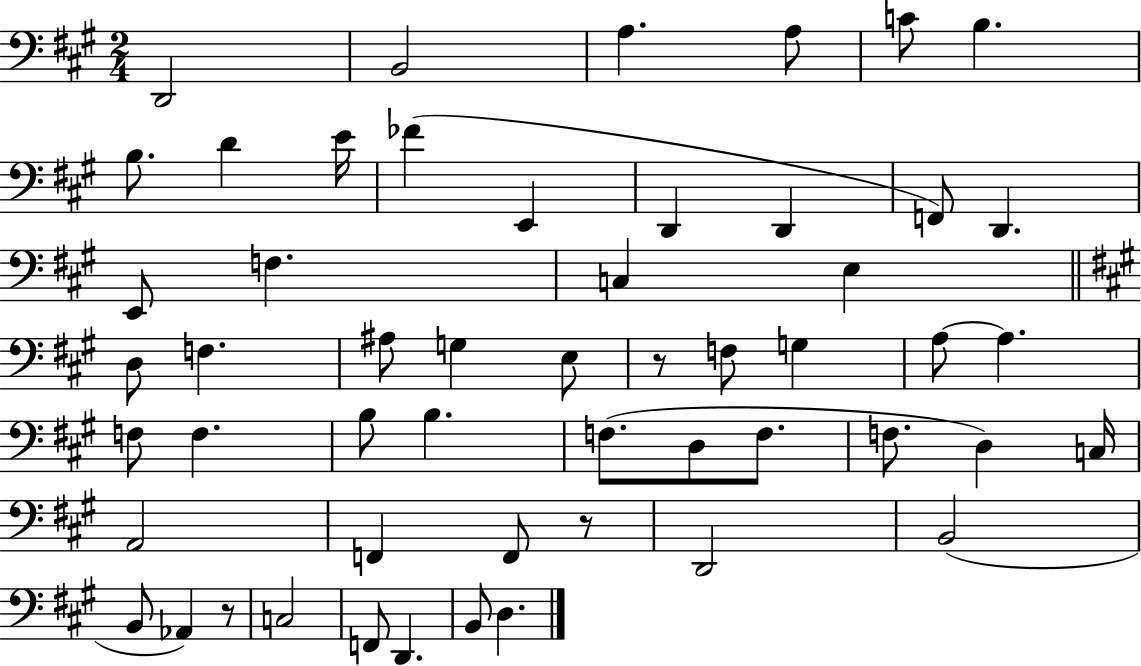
D2/h B2/h A3/q. A3/e C4/e B3/q. B3/e. D4/q E4/s Fb4/q E2/q D2/q D2/q F2/e D2/q. E2/e F3/q. C3/q E3/q D3/e F3/q. A#3/e G3/q E3/e R/e F3/e G3/q A3/e A3/q. F3/e F3/q. B3/e B3/q. F3/e. D3/e F3/e. F3/e. D3/q C3/s A2/h F2/q F2/e R/e D2/h B2/h B2/e Ab2/q R/e C3/h F2/e D2/q. B2/e D3/q.